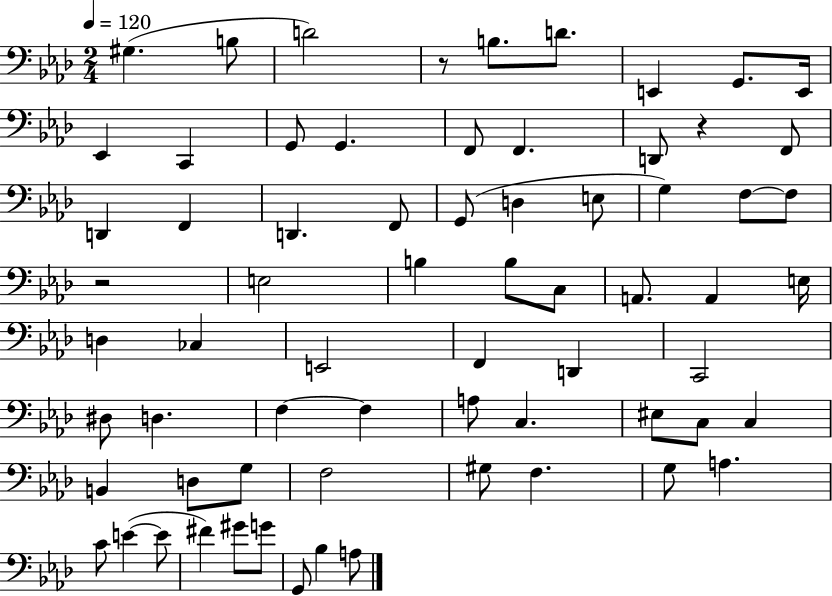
X:1
T:
M:2/4
L:1/8
Q:1/4=120
K:Ab clef=bass
(^G,3 =B, | =D4) | z =B,3/2 =D3/2 | =E,,2 G,,3/2 =E,,/2 |
E,,2 C,,2 | G,, G,,3 | F,, F,,3 | =D,, z2 F,, |
=D,,2 F,,2 | =D,,3 F,, | (G,, =D,2 =E, | G,2) F,- F, |
z4 | =E,4 | =B,2 =B, C, | =A,,3/2 =A,,2 =E,/2 |
=D,2 _C,2 | =E,,4 | F,,2 =D,,2 | C,,4 |
^D, =D,3 | F,2- F,2 | =A, C,3 | ^E, C, C,2 |
=B,,2 =D, G, | F,4 | ^G, F,3 | G, =A,3 |
C (=E2- =E | ^F2) ^G =G | G,, B,2 =A, |]